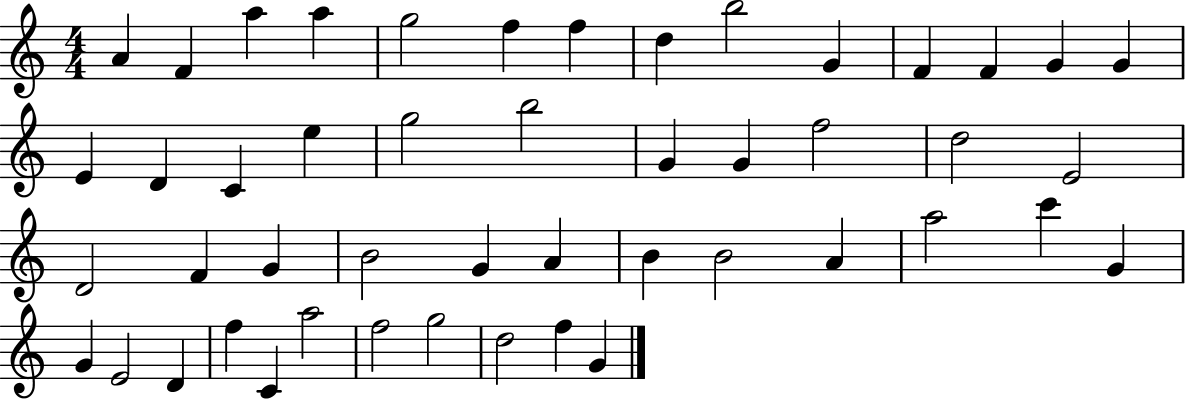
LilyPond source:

{
  \clef treble
  \numericTimeSignature
  \time 4/4
  \key c \major
  a'4 f'4 a''4 a''4 | g''2 f''4 f''4 | d''4 b''2 g'4 | f'4 f'4 g'4 g'4 | \break e'4 d'4 c'4 e''4 | g''2 b''2 | g'4 g'4 f''2 | d''2 e'2 | \break d'2 f'4 g'4 | b'2 g'4 a'4 | b'4 b'2 a'4 | a''2 c'''4 g'4 | \break g'4 e'2 d'4 | f''4 c'4 a''2 | f''2 g''2 | d''2 f''4 g'4 | \break \bar "|."
}